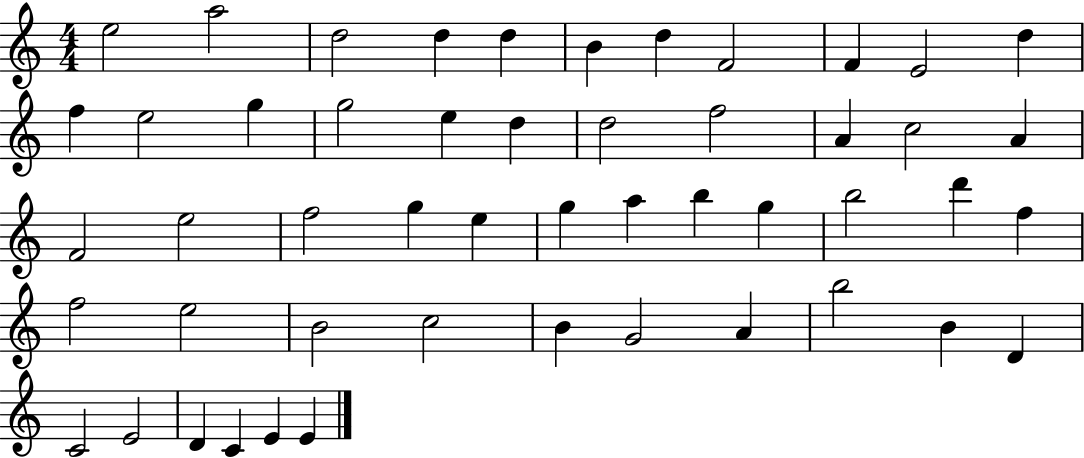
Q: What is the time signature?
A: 4/4